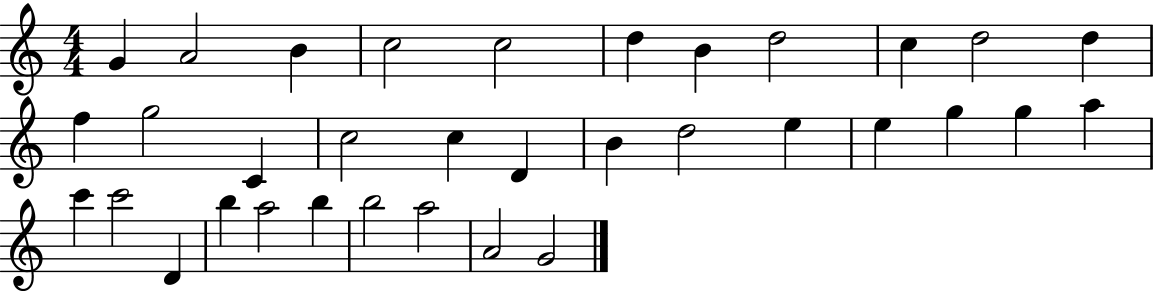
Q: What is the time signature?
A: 4/4